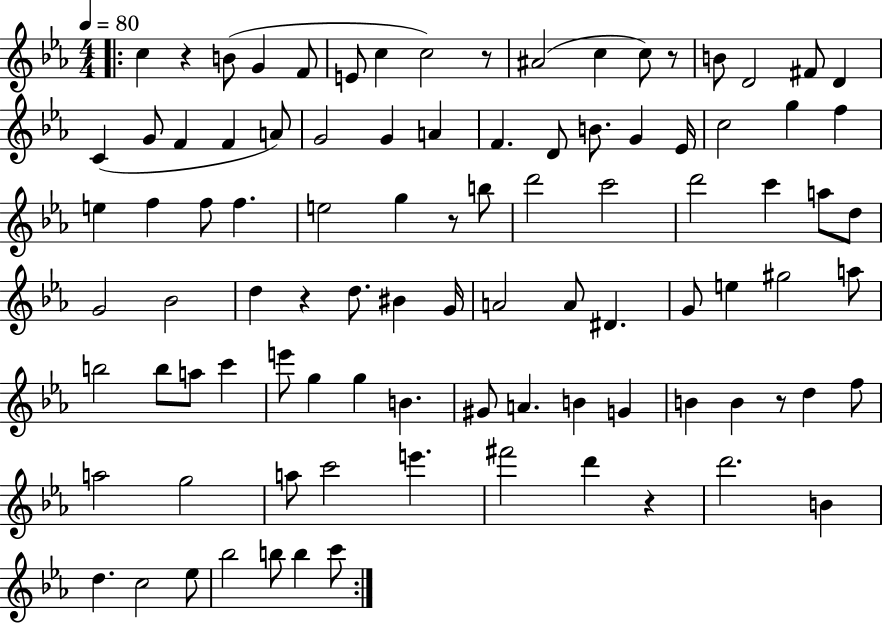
C5/q R/q B4/e G4/q F4/e E4/e C5/q C5/h R/e A#4/h C5/q C5/e R/e B4/e D4/h F#4/e D4/q C4/q G4/e F4/q F4/q A4/e G4/h G4/q A4/q F4/q. D4/e B4/e. G4/q Eb4/s C5/h G5/q F5/q E5/q F5/q F5/e F5/q. E5/h G5/q R/e B5/e D6/h C6/h D6/h C6/q A5/e D5/e G4/h Bb4/h D5/q R/q D5/e. B#4/q G4/s A4/h A4/e D#4/q. G4/e E5/q G#5/h A5/e B5/h B5/e A5/e C6/q E6/e G5/q G5/q B4/q. G#4/e A4/q. B4/q G4/q B4/q B4/q R/e D5/q F5/e A5/h G5/h A5/e C6/h E6/q. F#6/h D6/q R/q D6/h. B4/q D5/q. C5/h Eb5/e Bb5/h B5/e B5/q C6/e